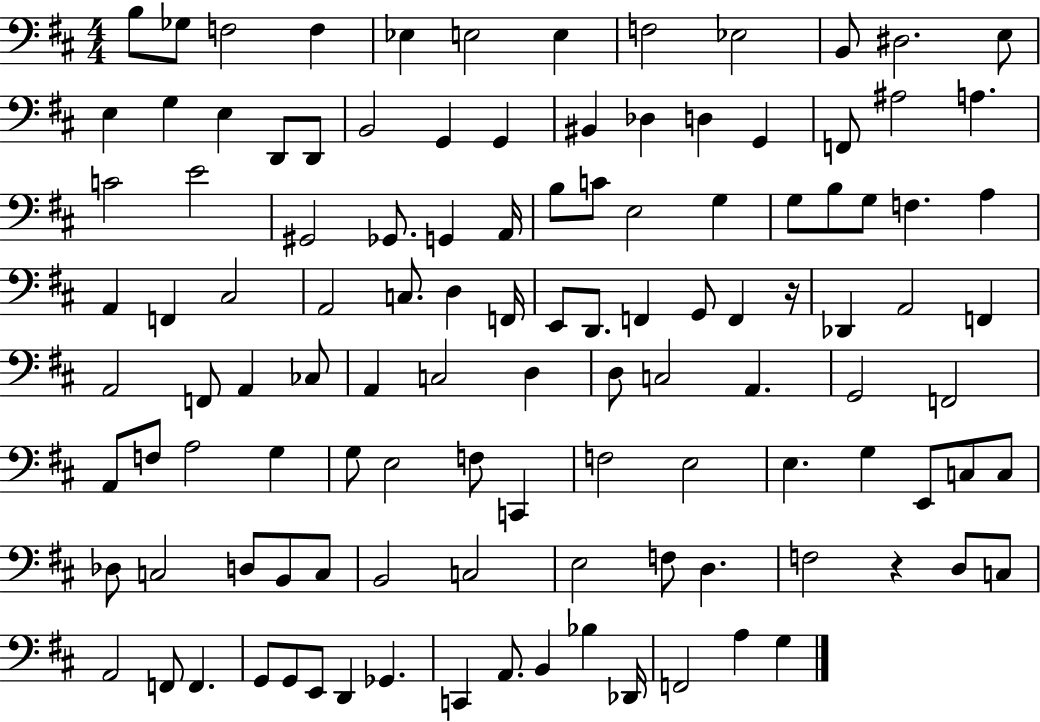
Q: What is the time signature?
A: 4/4